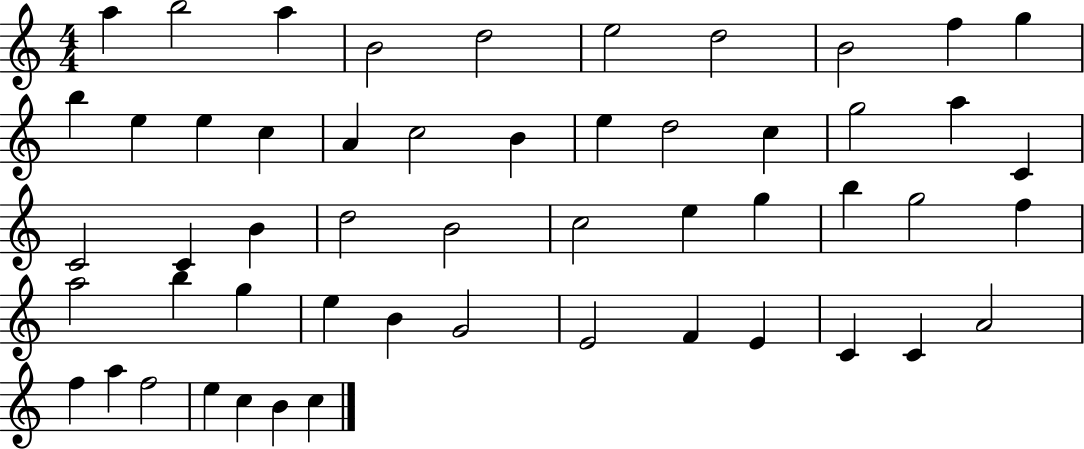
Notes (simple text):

A5/q B5/h A5/q B4/h D5/h E5/h D5/h B4/h F5/q G5/q B5/q E5/q E5/q C5/q A4/q C5/h B4/q E5/q D5/h C5/q G5/h A5/q C4/q C4/h C4/q B4/q D5/h B4/h C5/h E5/q G5/q B5/q G5/h F5/q A5/h B5/q G5/q E5/q B4/q G4/h E4/h F4/q E4/q C4/q C4/q A4/h F5/q A5/q F5/h E5/q C5/q B4/q C5/q